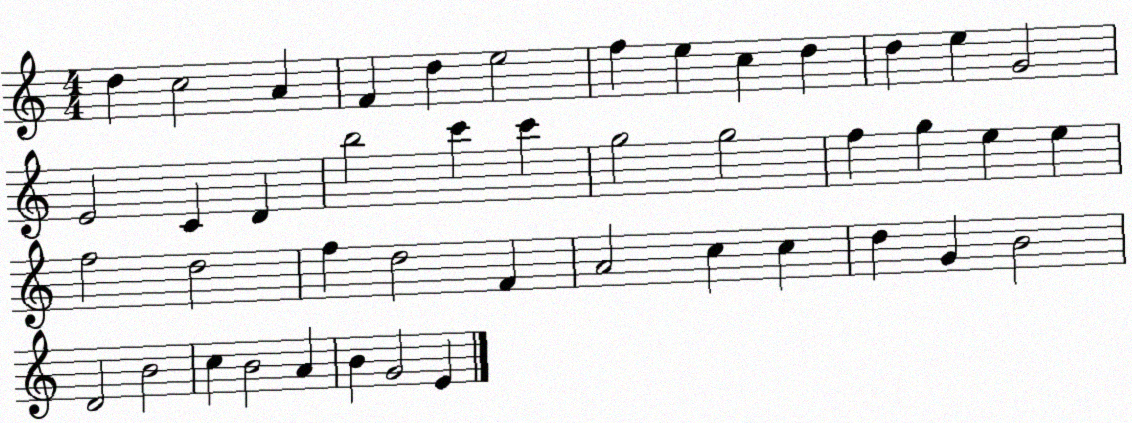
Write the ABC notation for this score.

X:1
T:
M:4/4
L:1/8
K:C
d2 c4 A2 | F2 d2 e4 | f2 e2 c2 d2 | d2 e2 G4 |
E4 C2 D2 | b4 c'2 c'2 | g4 g4 | f2 g2 e2 e2 |
f4 d4 | f2 d4 F2 | A4 c2 c2 | d2 G2 B4 |
D4 B4 | c2 B4 A2 | B2 G4 E2 |]